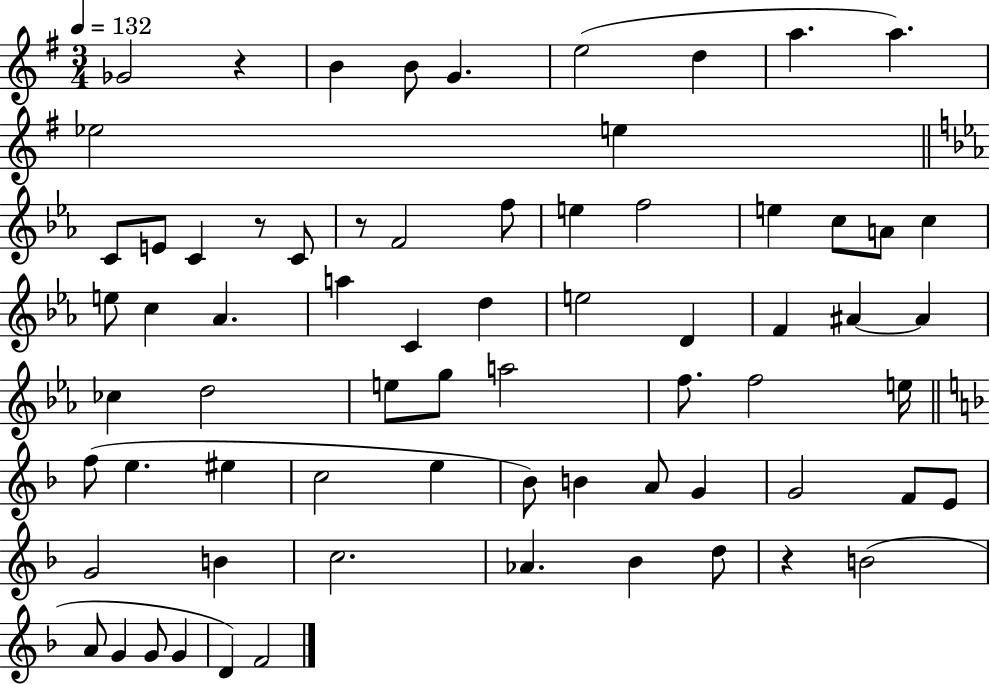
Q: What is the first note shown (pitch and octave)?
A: Gb4